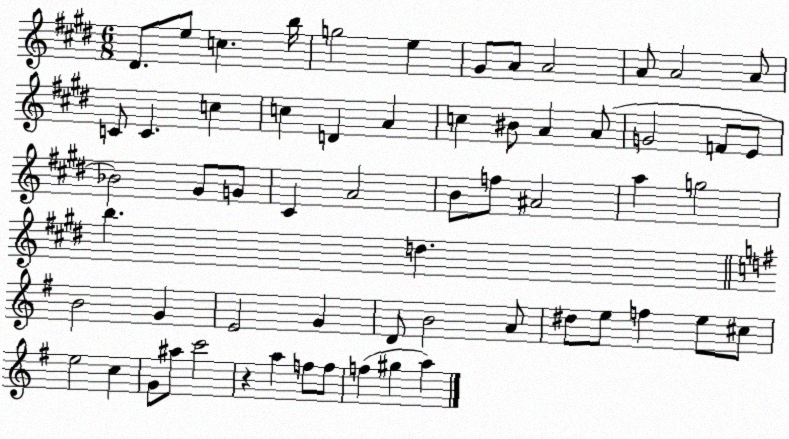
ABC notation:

X:1
T:
M:6/8
L:1/8
K:E
D3/2 e =c3 b/2 | =g4 e2 | G A A4 | A A4 A |
=C =C3 =c2 | =c2 =D2 A2 | =c2 ^B A2 (A | =G4 =F E |
_B4) G =G | C2 A4 | B =f ^A4 | a2 =g4 |
b3 =d3 ||
K:Em
B4 G2 | E4 G2 | D B4 A | ^d e =f2 e ^c |
e4 c2 | G ^a c'4 | z2 a2 =f =f | (=f2 ^g2 a2) |]